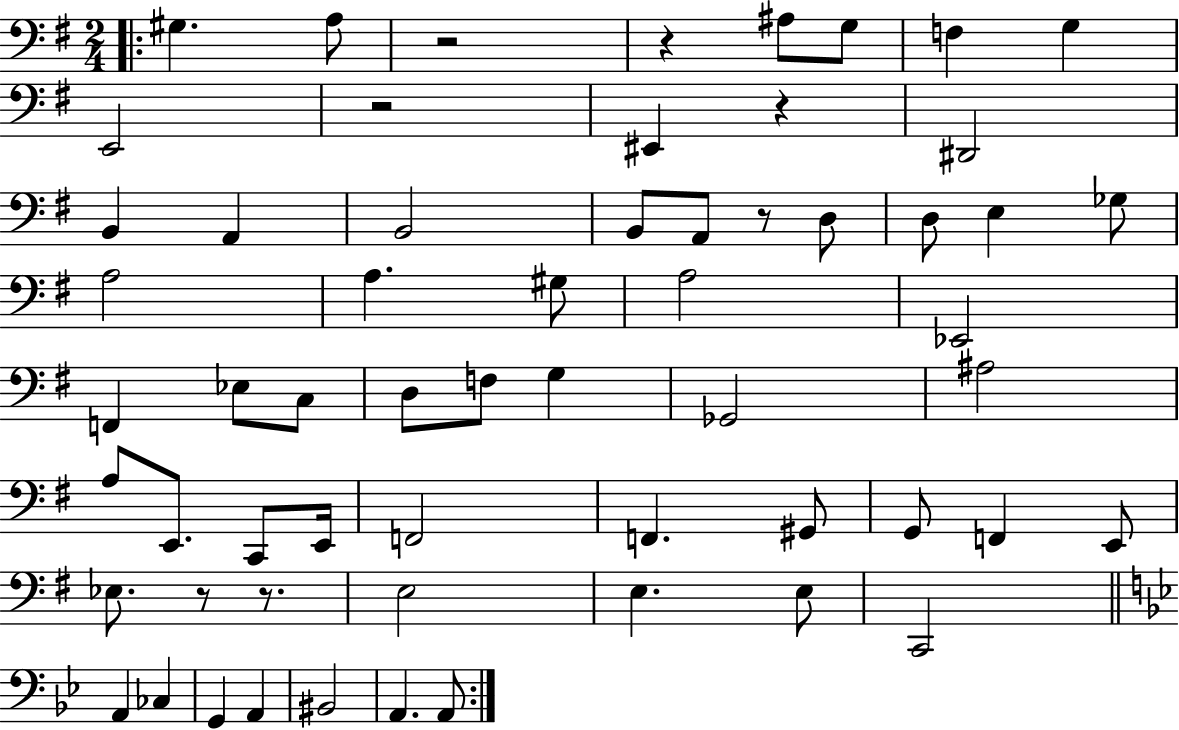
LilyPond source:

{
  \clef bass
  \numericTimeSignature
  \time 2/4
  \key g \major
  \repeat volta 2 { \bar ".|:" gis4. a8 | r2 | r4 ais8 g8 | f4 g4 | \break e,2 | r2 | eis,4 r4 | dis,2 | \break b,4 a,4 | b,2 | b,8 a,8 r8 d8 | d8 e4 ges8 | \break a2 | a4. gis8 | a2 | ees,2 | \break f,4 ees8 c8 | d8 f8 g4 | ges,2 | ais2 | \break a8 e,8. c,8 e,16 | f,2 | f,4. gis,8 | g,8 f,4 e,8 | \break ees8. r8 r8. | e2 | e4. e8 | c,2 | \break \bar "||" \break \key bes \major a,4 ces4 | g,4 a,4 | bis,2 | a,4. a,8 | \break }
}